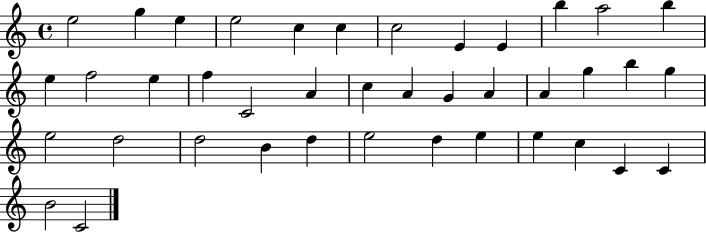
X:1
T:
M:C
L:1/8
K:C
e4 g2 e2 | e4 c2 c2 | c4 E2 E2 | b2 a4 b2 |
e2 f4 e2 | f2 C4 A2 | c2 A2 G2 A2 | A2 g2 b2 g2 |
e4 d4 | d4 B2 d2 | e4 d2 e2 | e2 c2 C2 C2 |
B4 C4 |]